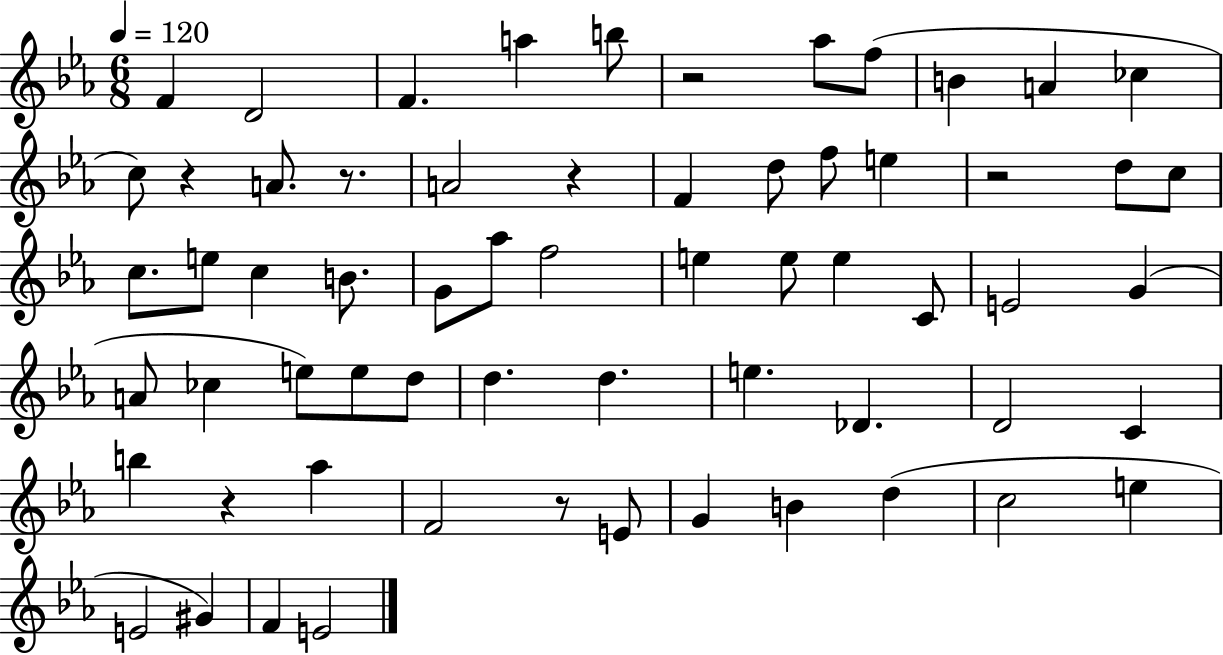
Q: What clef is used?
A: treble